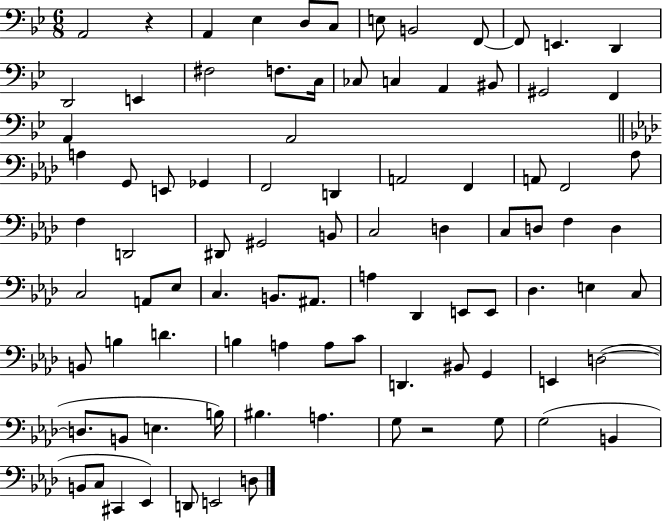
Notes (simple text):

A2/h R/q A2/q Eb3/q D3/e C3/e E3/e B2/h F2/e F2/e E2/q. D2/q D2/h E2/q F#3/h F3/e. C3/s Cb3/e C3/q A2/q B#2/e G#2/h F2/q A2/q A2/h A3/q G2/e E2/e Gb2/q F2/h D2/q A2/h F2/q A2/e F2/h Ab3/e F3/q D2/h D#2/e G#2/h B2/e C3/h D3/q C3/e D3/e F3/q D3/q C3/h A2/e Eb3/e C3/q. B2/e. A#2/e. A3/q Db2/q E2/e E2/e Db3/q. E3/q C3/e B2/e B3/q D4/q. B3/q A3/q A3/e C4/e D2/q. B#2/e G2/q E2/q D3/h D3/e. B2/e E3/q. B3/s B#3/q. A3/q. G3/e R/h G3/e G3/h B2/q B2/e C3/e C#2/q Eb2/q D2/e E2/h D3/e